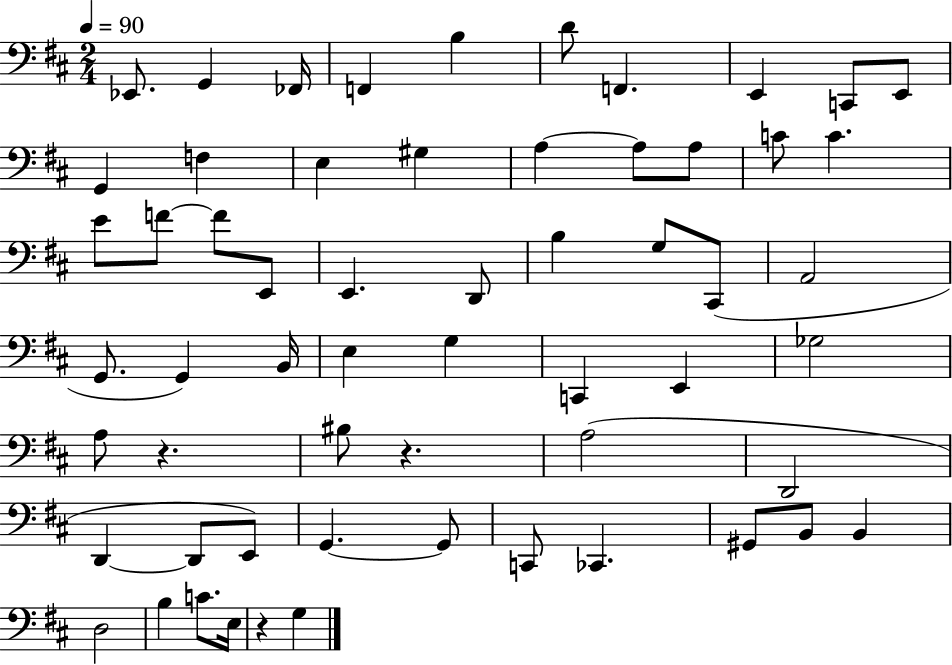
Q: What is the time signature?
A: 2/4